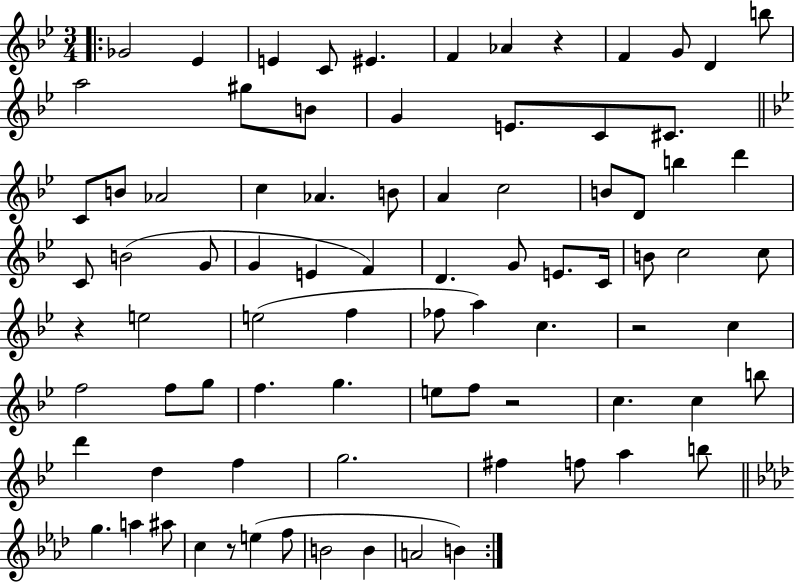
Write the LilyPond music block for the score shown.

{
  \clef treble
  \numericTimeSignature
  \time 3/4
  \key bes \major
  \repeat volta 2 { \bar ".|:" ges'2 ees'4 | e'4 c'8 eis'4. | f'4 aes'4 r4 | f'4 g'8 d'4 b''8 | \break a''2 gis''8 b'8 | g'4 e'8. c'8 cis'8. | \bar "||" \break \key bes \major c'8 b'8 aes'2 | c''4 aes'4. b'8 | a'4 c''2 | b'8 d'8 b''4 d'''4 | \break c'8 b'2( g'8 | g'4 e'4 f'4) | d'4. g'8 e'8. c'16 | b'8 c''2 c''8 | \break r4 e''2 | e''2( f''4 | fes''8 a''4) c''4. | r2 c''4 | \break f''2 f''8 g''8 | f''4. g''4. | e''8 f''8 r2 | c''4. c''4 b''8 | \break d'''4 d''4 f''4 | g''2. | fis''4 f''8 a''4 b''8 | \bar "||" \break \key f \minor g''4. a''4 ais''8 | c''4 r8 e''4( f''8 | b'2 b'4 | a'2 b'4) | \break }
}